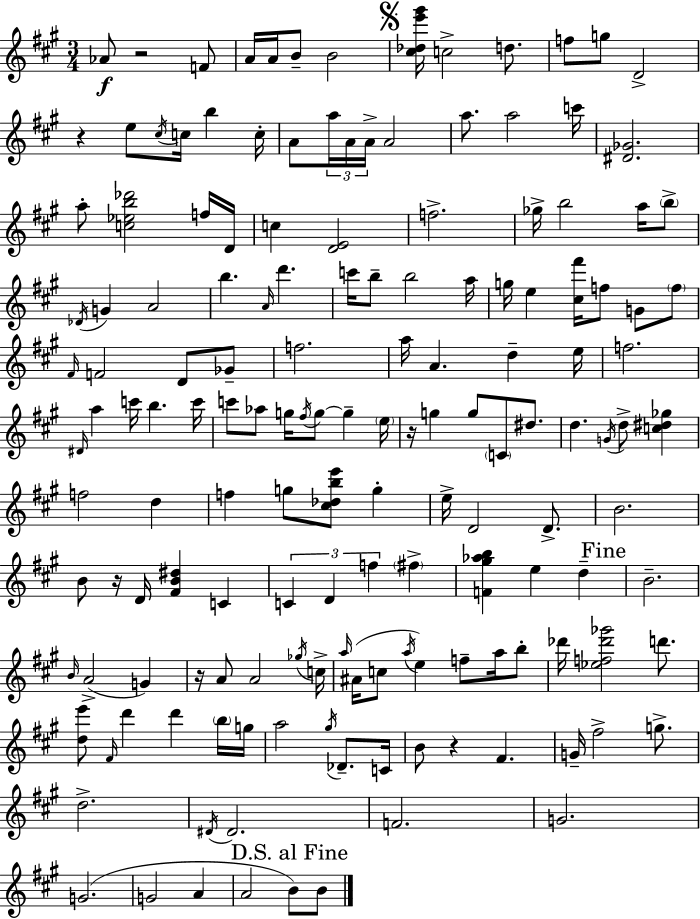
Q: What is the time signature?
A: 3/4